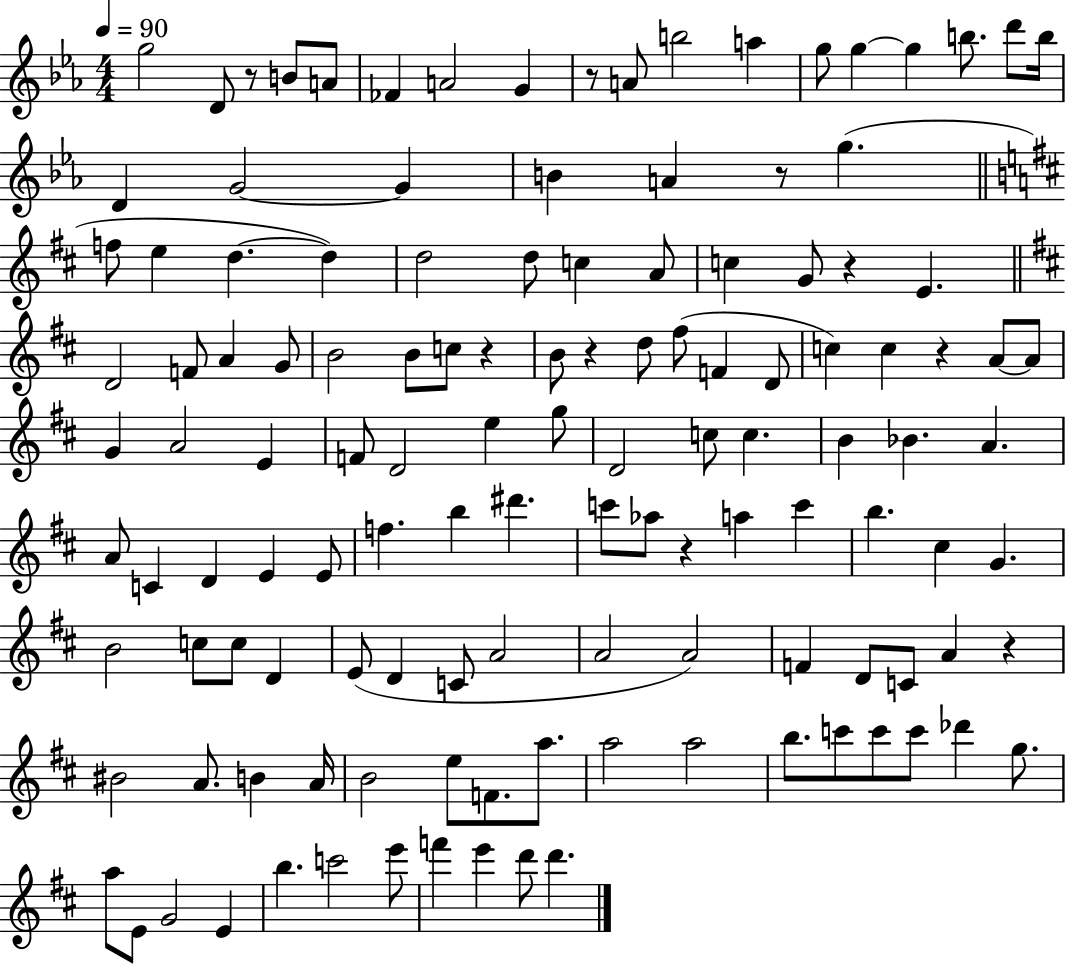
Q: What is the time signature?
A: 4/4